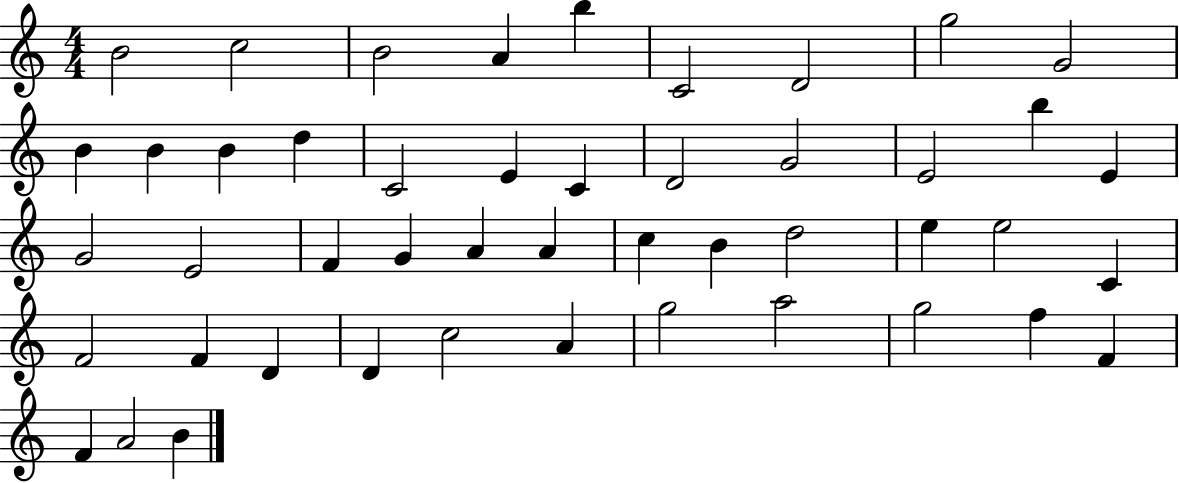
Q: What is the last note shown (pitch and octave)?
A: B4